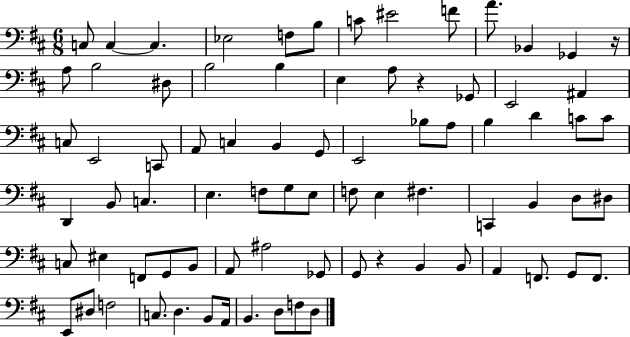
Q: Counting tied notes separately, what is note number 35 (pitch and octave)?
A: C4